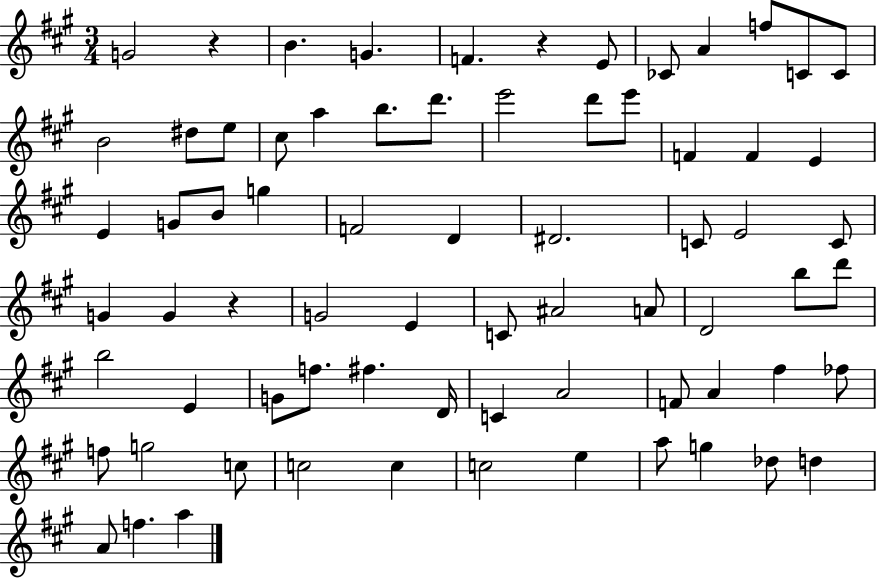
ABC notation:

X:1
T:
M:3/4
L:1/8
K:A
=G4 z2 | B3 =G3 | =F3 z2 E | _C A2 =f =C =C |
B4 ^d e | c a2 b3/2 d'3/2 | e'4 d' e' | =F2 =F2 E2 |
E2 =G B =g2 | =F4 D2 | ^D6 | =C E4 =C |
=G2 =G2 z2 | =G4 E2 | =C ^A4 =A | D4 b d' |
b4 E2 | =G =f3/2 ^f3 D/2 | =C2 A4 | =F A2 ^f2 _f |
=f =g4 =c | =c4 =c2 | =c4 e2 | a =g2 _d =d2 |
A =f3 a2 |]